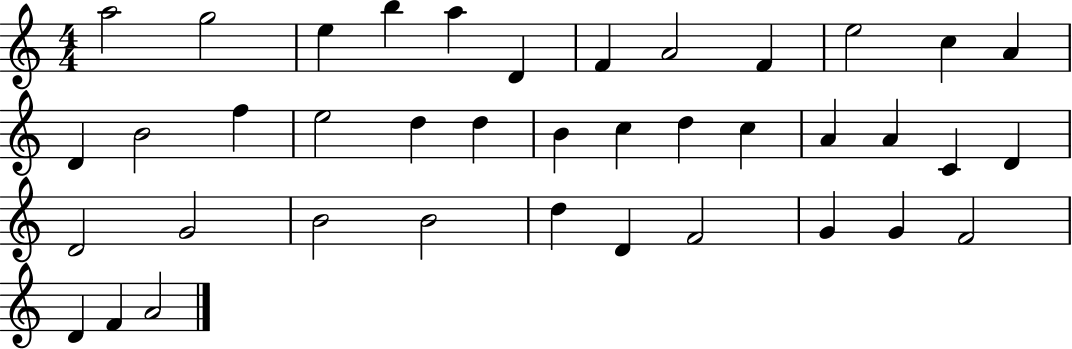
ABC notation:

X:1
T:
M:4/4
L:1/8
K:C
a4 g4 | e2 b2 a2 D2 | F2 A4 F2 | e4 c2 A2 |
D2 B4 f2 | e4 d2 d2 | B2 c2 d2 c2 | A2 A2 C2 D2 |
D4 G4 | B4 B4 | d2 D2 F4 | G2 G2 F4 |
D2 F2 A4 |]